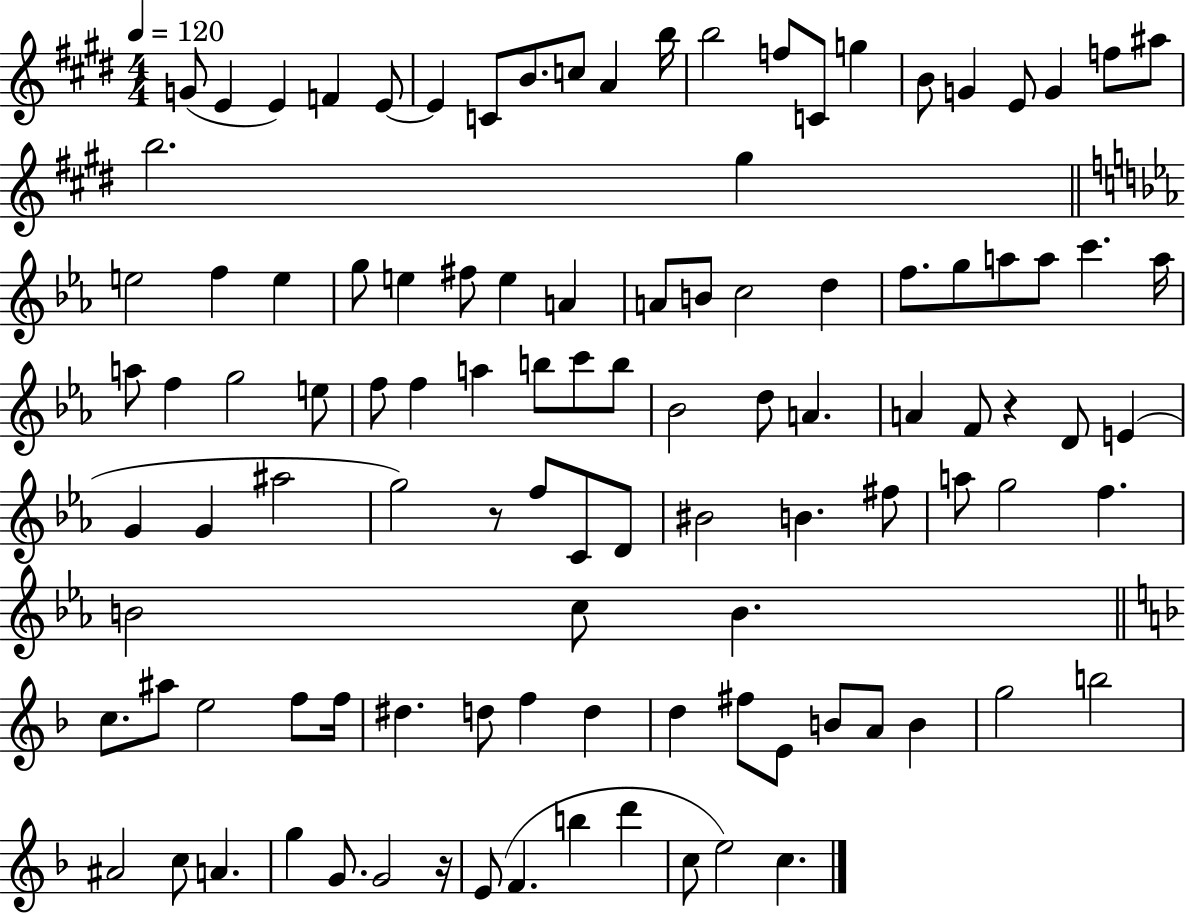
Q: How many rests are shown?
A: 3